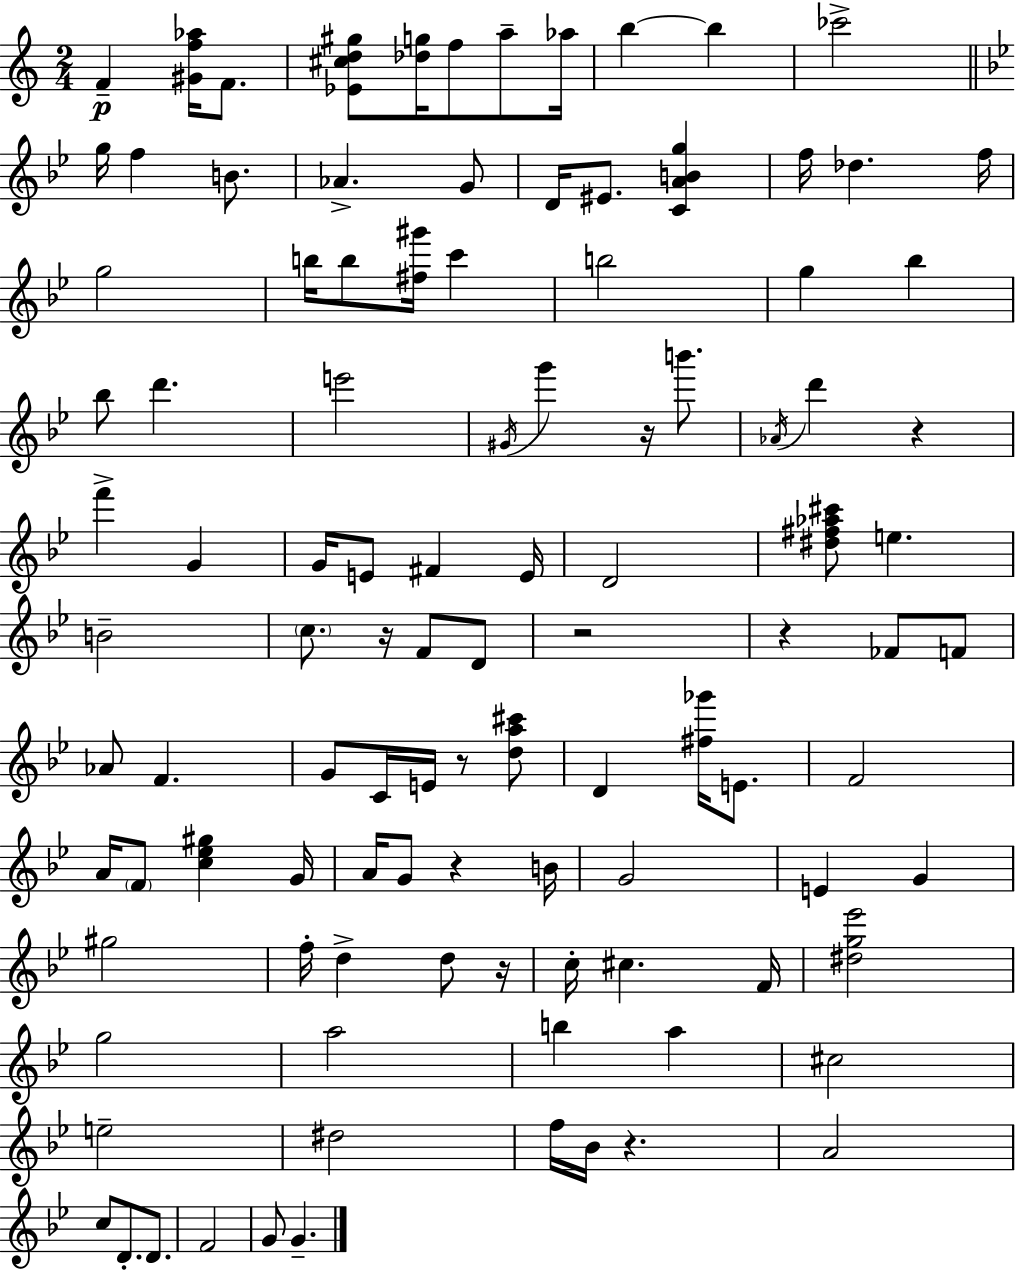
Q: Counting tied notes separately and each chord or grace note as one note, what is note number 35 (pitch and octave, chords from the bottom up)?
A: G6